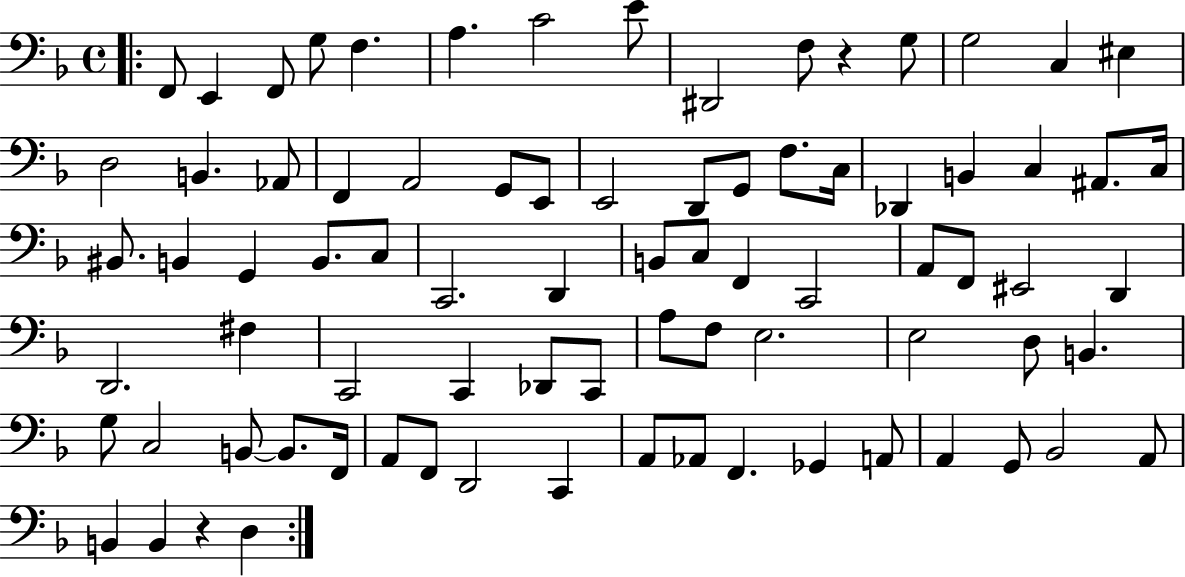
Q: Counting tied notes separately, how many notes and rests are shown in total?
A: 81